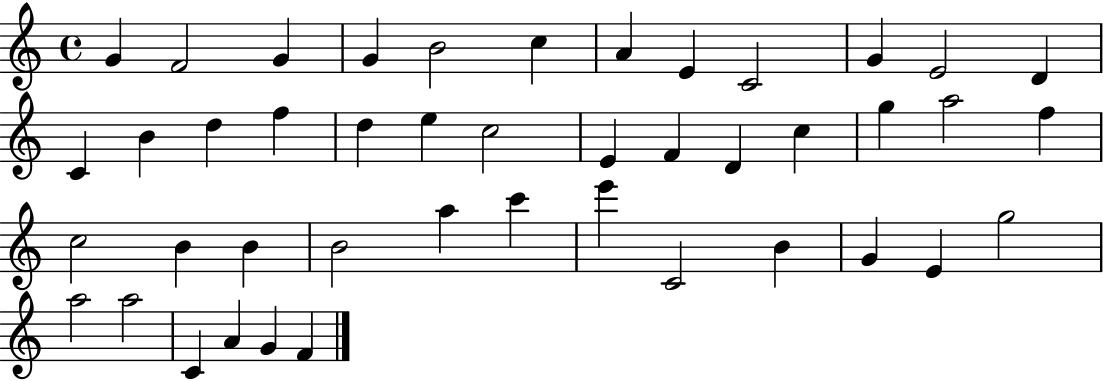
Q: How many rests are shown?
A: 0